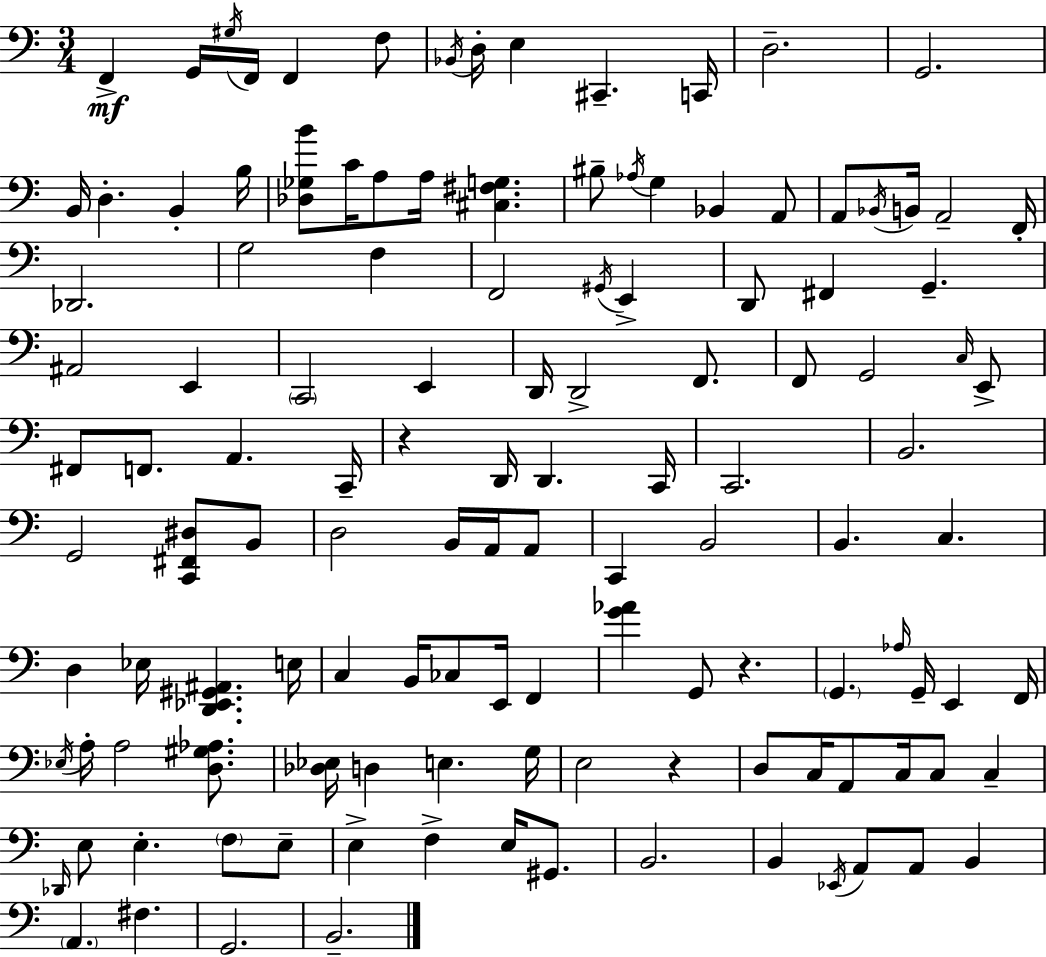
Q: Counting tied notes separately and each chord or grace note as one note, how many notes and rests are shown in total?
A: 125